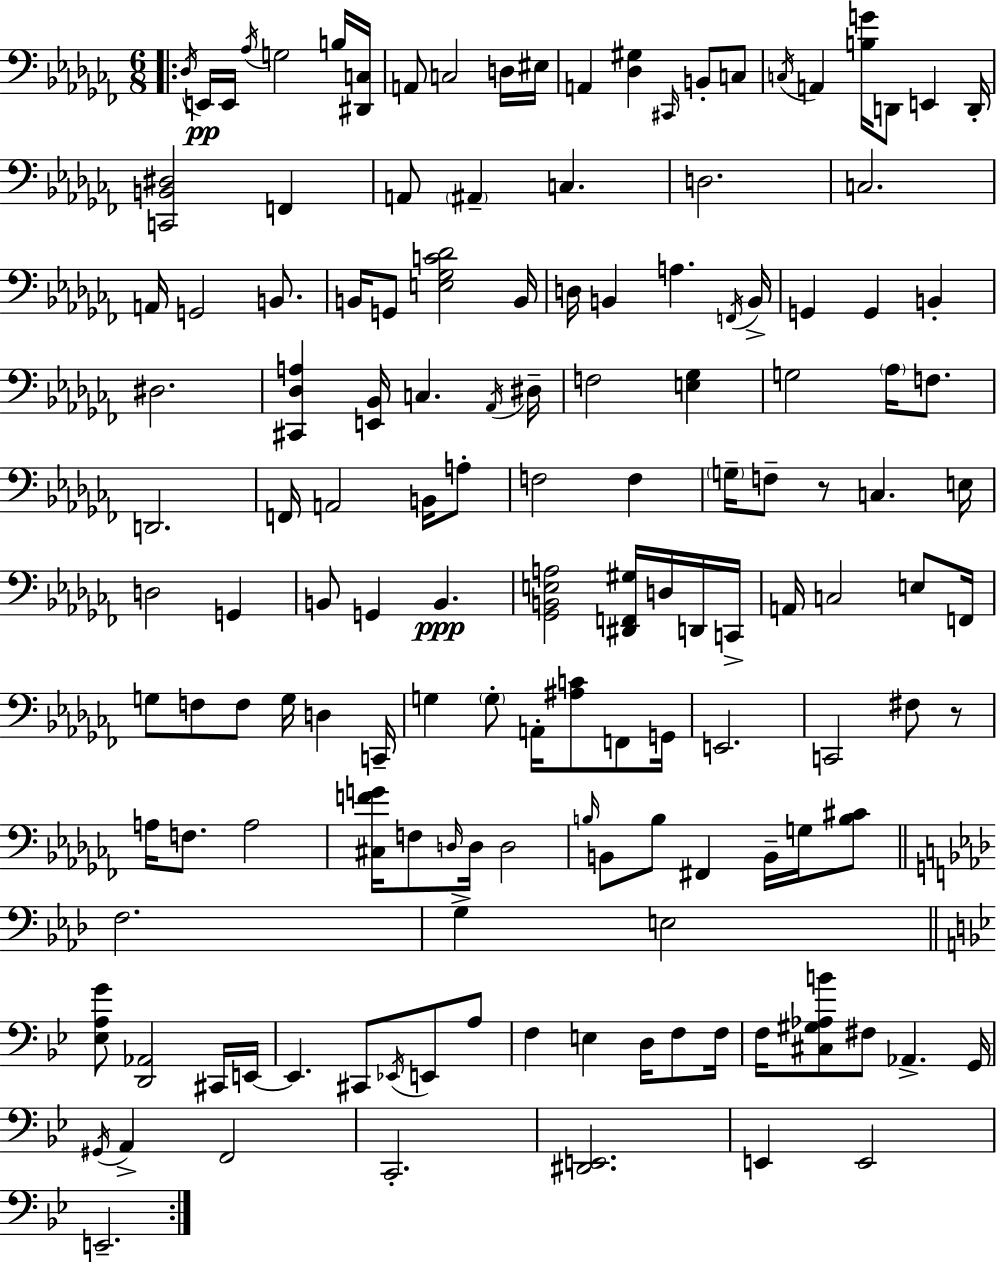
{Db3/s} E2/s E2/s {Ab3/s} G3/h B3/s [D#2,C3]/s A2/e C3/h D3/s E#3/s A2/q [Db3,G#3]/q {C#2/s} B2/e C3/e {C3/s} A2/q [B3,G4]/s D2/e E2/q D2/s [C2,B2,D#3]/h F2/q A2/e A#2/q C3/q. D3/h. C3/h. A2/s G2/h B2/e. B2/s G2/e [E3,Gb3,C4,Db4]/h B2/s D3/s B2/q A3/q. {F2/s} B2/s G2/q G2/q B2/q D#3/h. [C#2,Db3,A3]/q [E2,Bb2]/s C3/q. {Ab2/s} D#3/s F3/h [E3,Gb3]/q G3/h Ab3/s F3/e. D2/h. F2/s A2/h B2/s A3/e F3/h F3/q G3/s F3/e R/e C3/q. E3/s D3/h G2/q B2/e G2/q B2/q. [Gb2,B2,E3,A3]/h [D#2,F2,G#3]/s D3/s D2/s C2/s A2/s C3/h E3/e F2/s G3/e F3/e F3/e G3/s D3/q C2/s G3/q G3/e A2/s [A#3,C4]/e F2/e G2/s E2/h. C2/h F#3/e R/e A3/s F3/e. A3/h [C#3,F4,G4]/s F3/e {D3/s} D3/s D3/h {B3/s} B2/e B3/e F#2/q B2/s G3/s [B3,C#4]/e F3/h. G3/q E3/h [Eb3,A3,G4]/e [D2,Ab2]/h C#2/s E2/s E2/q. C#2/e {Eb2/s} E2/e A3/e F3/q E3/q D3/s F3/e F3/s F3/s [C#3,G#3,Ab3,B4]/e F#3/e Ab2/q. G2/s {G#2/s} A2/q F2/h C2/h. [D#2,E2]/h. E2/q E2/h E2/h.